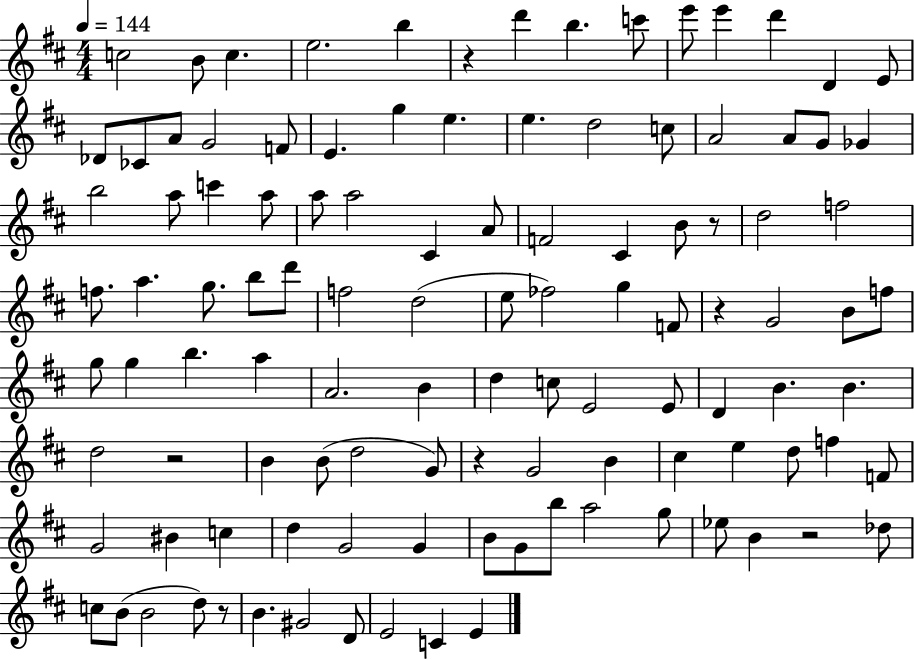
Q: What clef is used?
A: treble